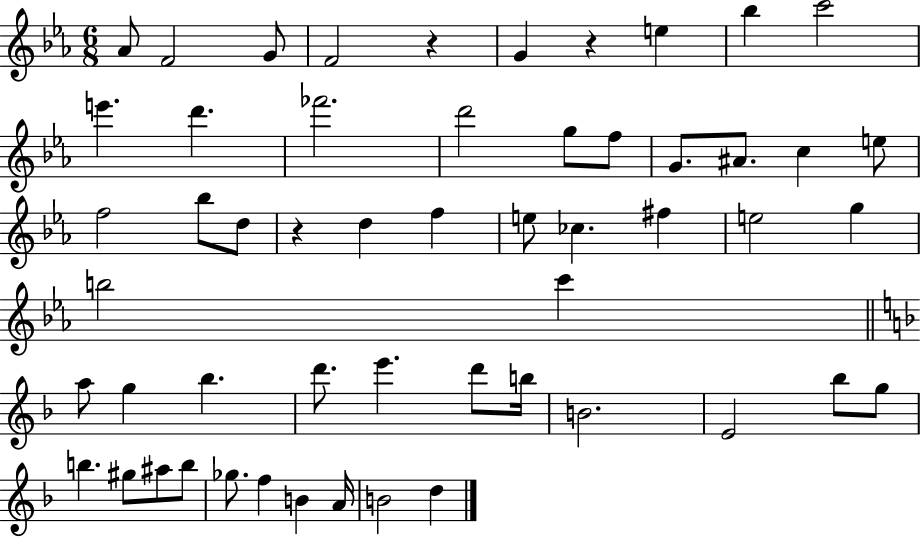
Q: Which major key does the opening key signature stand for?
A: Eb major